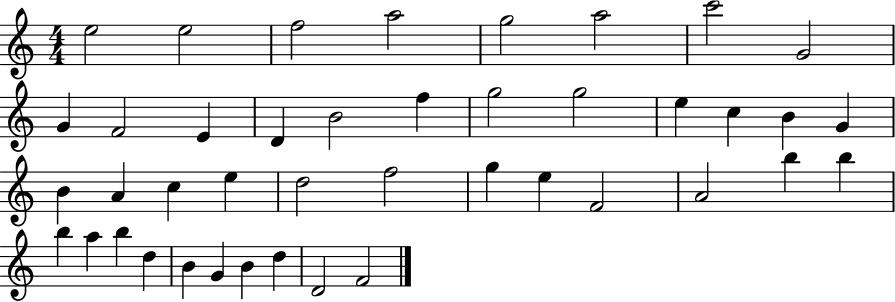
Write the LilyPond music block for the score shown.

{
  \clef treble
  \numericTimeSignature
  \time 4/4
  \key c \major
  e''2 e''2 | f''2 a''2 | g''2 a''2 | c'''2 g'2 | \break g'4 f'2 e'4 | d'4 b'2 f''4 | g''2 g''2 | e''4 c''4 b'4 g'4 | \break b'4 a'4 c''4 e''4 | d''2 f''2 | g''4 e''4 f'2 | a'2 b''4 b''4 | \break b''4 a''4 b''4 d''4 | b'4 g'4 b'4 d''4 | d'2 f'2 | \bar "|."
}